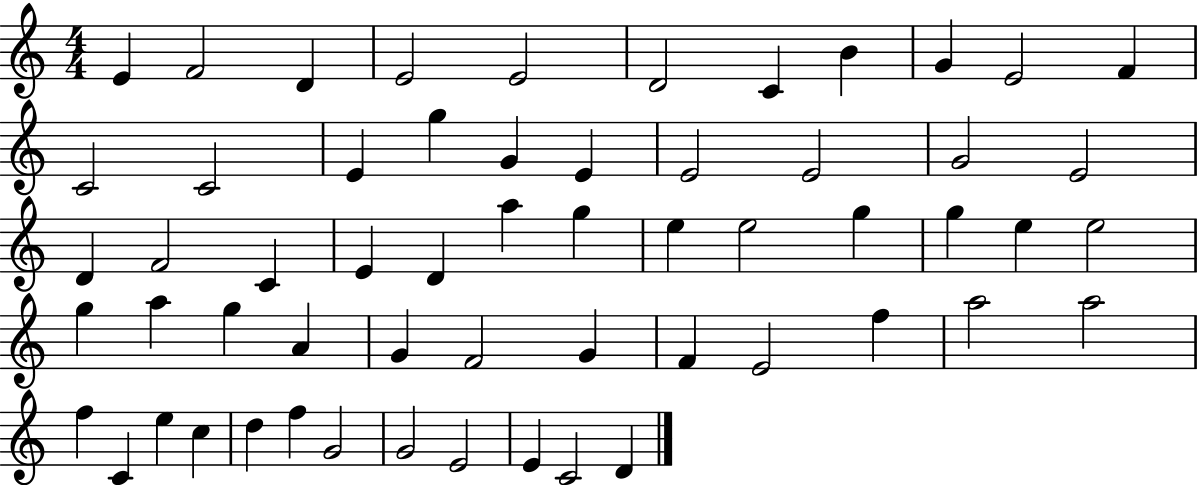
E4/q F4/h D4/q E4/h E4/h D4/h C4/q B4/q G4/q E4/h F4/q C4/h C4/h E4/q G5/q G4/q E4/q E4/h E4/h G4/h E4/h D4/q F4/h C4/q E4/q D4/q A5/q G5/q E5/q E5/h G5/q G5/q E5/q E5/h G5/q A5/q G5/q A4/q G4/q F4/h G4/q F4/q E4/h F5/q A5/h A5/h F5/q C4/q E5/q C5/q D5/q F5/q G4/h G4/h E4/h E4/q C4/h D4/q